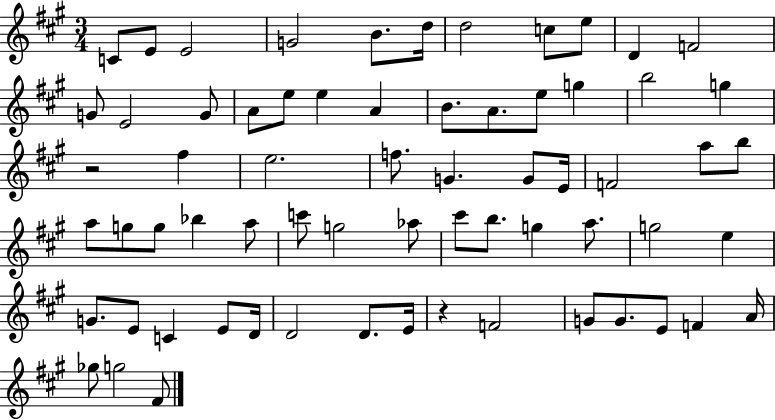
C4/e E4/e E4/h G4/h B4/e. D5/s D5/h C5/e E5/e D4/q F4/h G4/e E4/h G4/e A4/e E5/e E5/q A4/q B4/e. A4/e. E5/e G5/q B5/h G5/q R/h F#5/q E5/h. F5/e. G4/q. G4/e E4/s F4/h A5/e B5/e A5/e G5/e G5/e Bb5/q A5/e C6/e G5/h Ab5/e C#6/e B5/e. G5/q A5/e. G5/h E5/q G4/e. E4/e C4/q E4/e D4/s D4/h D4/e. E4/s R/q F4/h G4/e G4/e. E4/e F4/q A4/s Gb5/e G5/h F#4/e